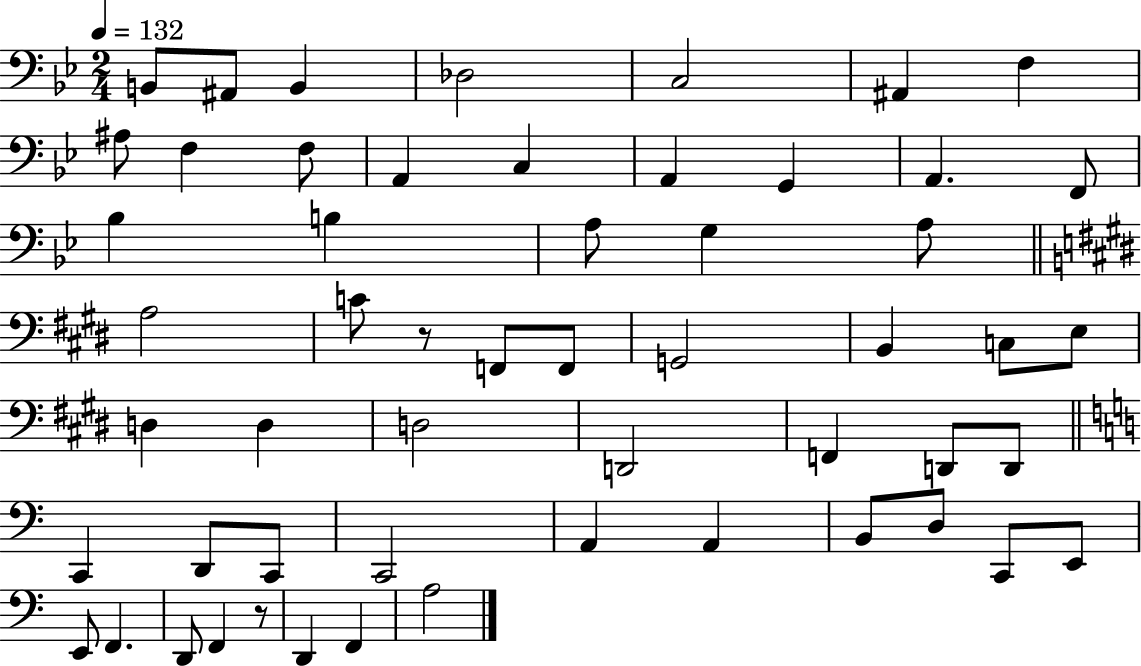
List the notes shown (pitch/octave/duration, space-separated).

B2/e A#2/e B2/q Db3/h C3/h A#2/q F3/q A#3/e F3/q F3/e A2/q C3/q A2/q G2/q A2/q. F2/e Bb3/q B3/q A3/e G3/q A3/e A3/h C4/e R/e F2/e F2/e G2/h B2/q C3/e E3/e D3/q D3/q D3/h D2/h F2/q D2/e D2/e C2/q D2/e C2/e C2/h A2/q A2/q B2/e D3/e C2/e E2/e E2/e F2/q. D2/e F2/q R/e D2/q F2/q A3/h